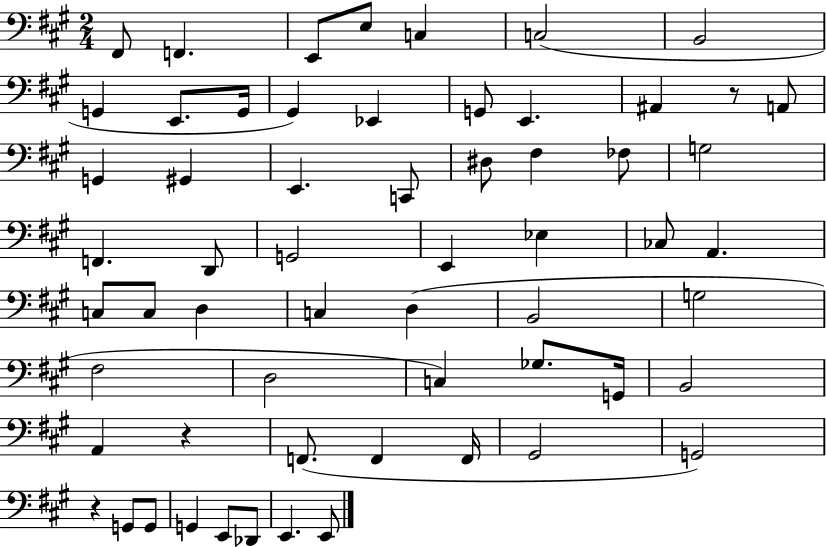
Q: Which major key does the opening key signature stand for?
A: A major